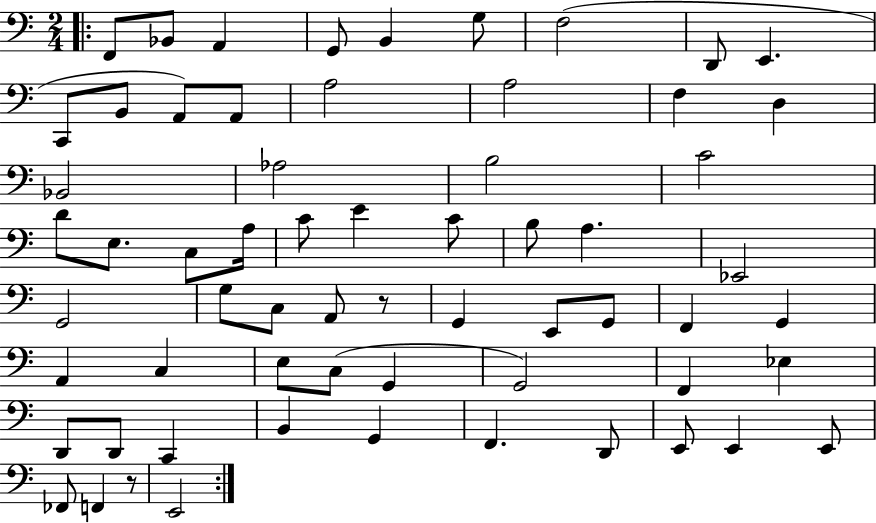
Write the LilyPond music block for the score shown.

{
  \clef bass
  \numericTimeSignature
  \time 2/4
  \key c \major
  \repeat volta 2 { \bar ".|:" f,8 bes,8 a,4 | g,8 b,4 g8 | f2( | d,8 e,4. | \break c,8 b,8 a,8) a,8 | a2 | a2 | f4 d4 | \break bes,2 | aes2 | b2 | c'2 | \break d'8 e8. c8 a16 | c'8 e'4 c'8 | b8 a4. | ees,2 | \break g,2 | g8 c8 a,8 r8 | g,4 e,8 g,8 | f,4 g,4 | \break a,4 c4 | e8 c8( g,4 | g,2) | f,4 ees4 | \break d,8 d,8 c,4 | b,4 g,4 | f,4. d,8 | e,8 e,4 e,8 | \break fes,8 f,4 r8 | e,2 | }
}